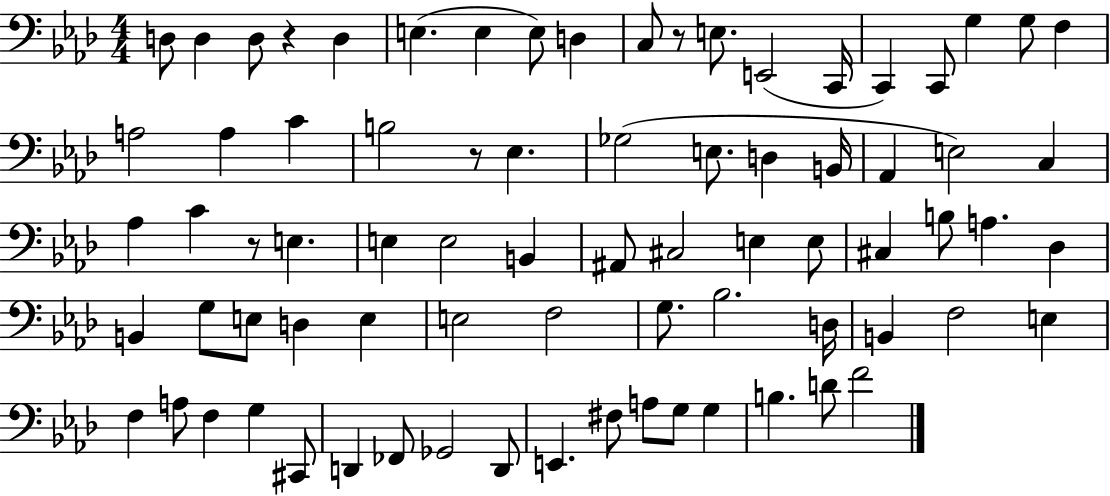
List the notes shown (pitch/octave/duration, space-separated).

D3/e D3/q D3/e R/q D3/q E3/q. E3/q E3/e D3/q C3/e R/e E3/e. E2/h C2/s C2/q C2/e G3/q G3/e F3/q A3/h A3/q C4/q B3/h R/e Eb3/q. Gb3/h E3/e. D3/q B2/s Ab2/q E3/h C3/q Ab3/q C4/q R/e E3/q. E3/q E3/h B2/q A#2/e C#3/h E3/q E3/e C#3/q B3/e A3/q. Db3/q B2/q G3/e E3/e D3/q E3/q E3/h F3/h G3/e. Bb3/h. D3/s B2/q F3/h E3/q F3/q A3/e F3/q G3/q C#2/e D2/q Fb2/e Gb2/h D2/e E2/q. F#3/e A3/e G3/e G3/q B3/q. D4/e F4/h